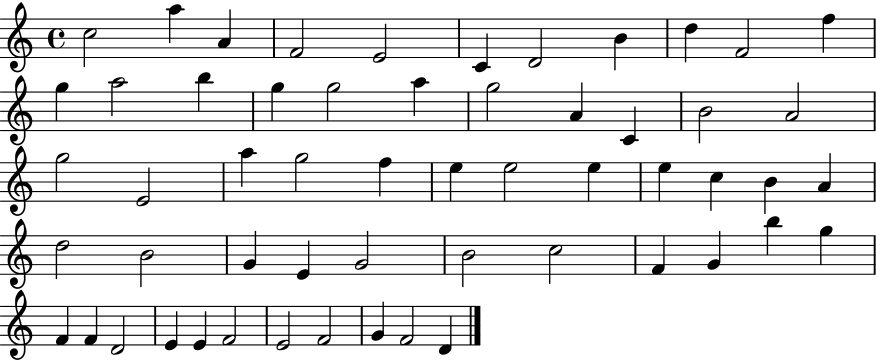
{
  \clef treble
  \time 4/4
  \defaultTimeSignature
  \key c \major
  c''2 a''4 a'4 | f'2 e'2 | c'4 d'2 b'4 | d''4 f'2 f''4 | \break g''4 a''2 b''4 | g''4 g''2 a''4 | g''2 a'4 c'4 | b'2 a'2 | \break g''2 e'2 | a''4 g''2 f''4 | e''4 e''2 e''4 | e''4 c''4 b'4 a'4 | \break d''2 b'2 | g'4 e'4 g'2 | b'2 c''2 | f'4 g'4 b''4 g''4 | \break f'4 f'4 d'2 | e'4 e'4 f'2 | e'2 f'2 | g'4 f'2 d'4 | \break \bar "|."
}